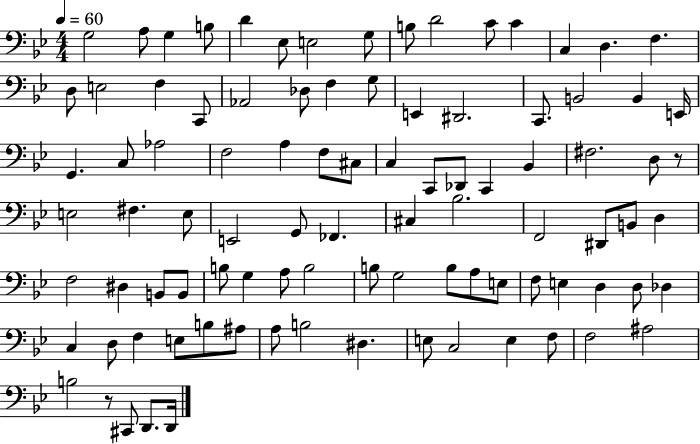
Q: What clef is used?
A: bass